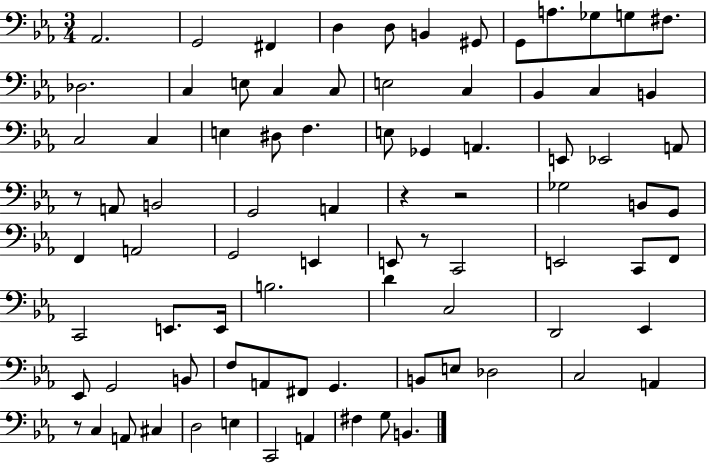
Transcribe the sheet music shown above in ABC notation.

X:1
T:
M:3/4
L:1/8
K:Eb clef=bass
A,,6 | G,,4 ^F,,2 | D,2 D, =B,,2 ^G,, | G,, =A,3/2 _G, =G, ^F,3/2 |
_D,6 | C,2 =E, C,2 C, | =E,4 C,2 | B,,2 C,2 =B,,2 |
C,4 C,2 | =E,2 ^D, F,3 | =E, _G,,2 =A,,3 | =E,, _E,,4 =A,, |
z =A,, =B,,4 | G,,4 =A,,2 | z2 z4 | _G,4 =B,, =G,, |
F,,2 =A,,4 | G,,4 =E,,2 | =E,, z C,,4 | =E,,4 C,, F,, |
C,,4 =E,,3/2 =E,,/2 | =B,6 | D2 C,4 | D,,4 E,,2 |
E,, G,,4 =B,, | F, =A,, ^F,, G,,3 | =B,, =E, _D,4 | C,4 =A,,2 |
z C,2 =A,, ^C,2 | D,4 =E,2 | C,,4 =A,,2 | ^F,2 G, =B,,3 |]